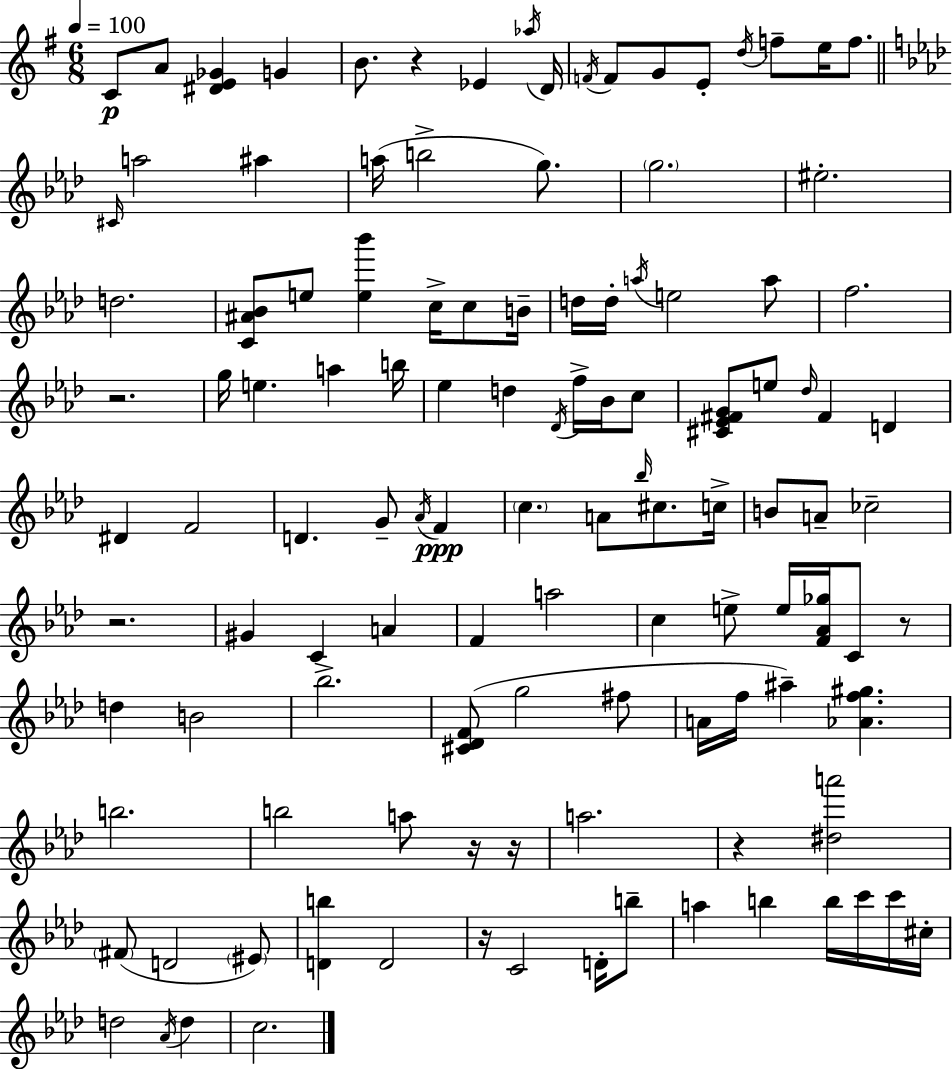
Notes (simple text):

C4/e A4/e [D#4,E4,Gb4]/q G4/q B4/e. R/q Eb4/q {Ab5/s} D4/s {F4/s} F4/e G4/e E4/e {D5/s} F5/e E5/s F5/e. {C#4/s} A5/h A#5/q A5/s B5/h G5/e. G5/h. E#5/h. D5/h. [C4,A#4,Bb4]/e E5/e [E5,Bb6]/q C5/s C5/e B4/s D5/s D5/s {A5/s} E5/h A5/e F5/h. R/h. G5/s E5/q. A5/q B5/s Eb5/q D5/q {Db4/s} F5/s Bb4/s C5/e [C#4,Eb4,F#4,G4]/e E5/e {Db5/s} F#4/q D4/q D#4/q F4/h D4/q. G4/e {Ab4/s} F4/q C5/q. A4/e {Bb5/s} C#5/e. C5/s B4/e A4/e Cb5/h R/h. G#4/q C4/q A4/q F4/q A5/h C5/q E5/e E5/s [F4,Ab4,Gb5]/s C4/e R/e D5/q B4/h Bb5/h. [C#4,Db4,F4]/e G5/h F#5/e A4/s F5/s A#5/q [Ab4,F5,G#5]/q. B5/h. B5/h A5/e R/s R/s A5/h. R/q [D#5,A6]/h F#4/e D4/h E#4/e [D4,B5]/q D4/h R/s C4/h D4/s B5/e A5/q B5/q B5/s C6/s C6/s C#5/s D5/h {Ab4/s} D5/q C5/h.